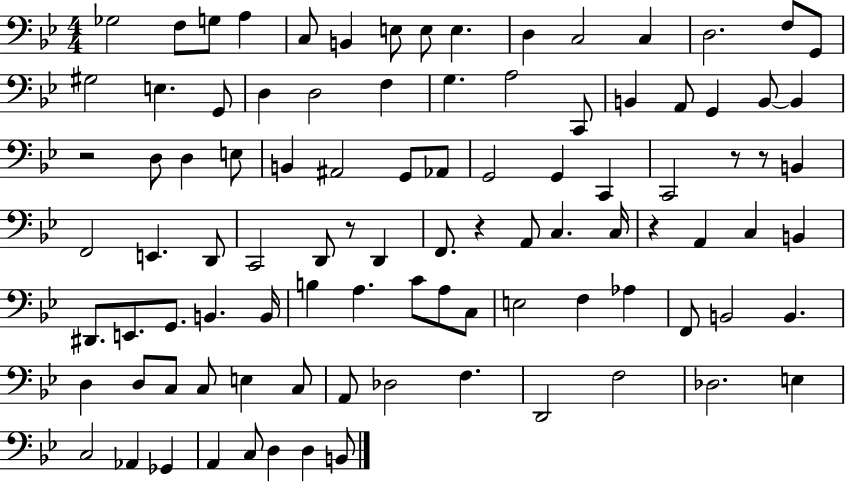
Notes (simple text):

Gb3/h F3/e G3/e A3/q C3/e B2/q E3/e E3/e E3/q. D3/q C3/h C3/q D3/h. F3/e G2/e G#3/h E3/q. G2/e D3/q D3/h F3/q G3/q. A3/h C2/e B2/q A2/e G2/q B2/e B2/q R/h D3/e D3/q E3/e B2/q A#2/h G2/e Ab2/e G2/h G2/q C2/q C2/h R/e R/e B2/q F2/h E2/q. D2/e C2/h D2/e R/e D2/q F2/e. R/q A2/e C3/q. C3/s R/q A2/q C3/q B2/q D#2/e. E2/e. G2/e. B2/q. B2/s B3/q A3/q. C4/e A3/e C3/e E3/h F3/q Ab3/q F2/e B2/h B2/q. D3/q D3/e C3/e C3/e E3/q C3/e A2/e Db3/h F3/q. D2/h F3/h Db3/h. E3/q C3/h Ab2/q Gb2/q A2/q C3/e D3/q D3/q B2/e